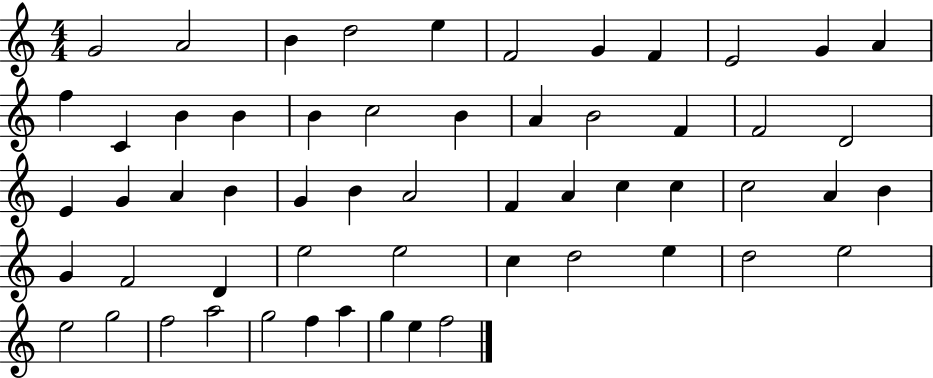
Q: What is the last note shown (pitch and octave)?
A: F5